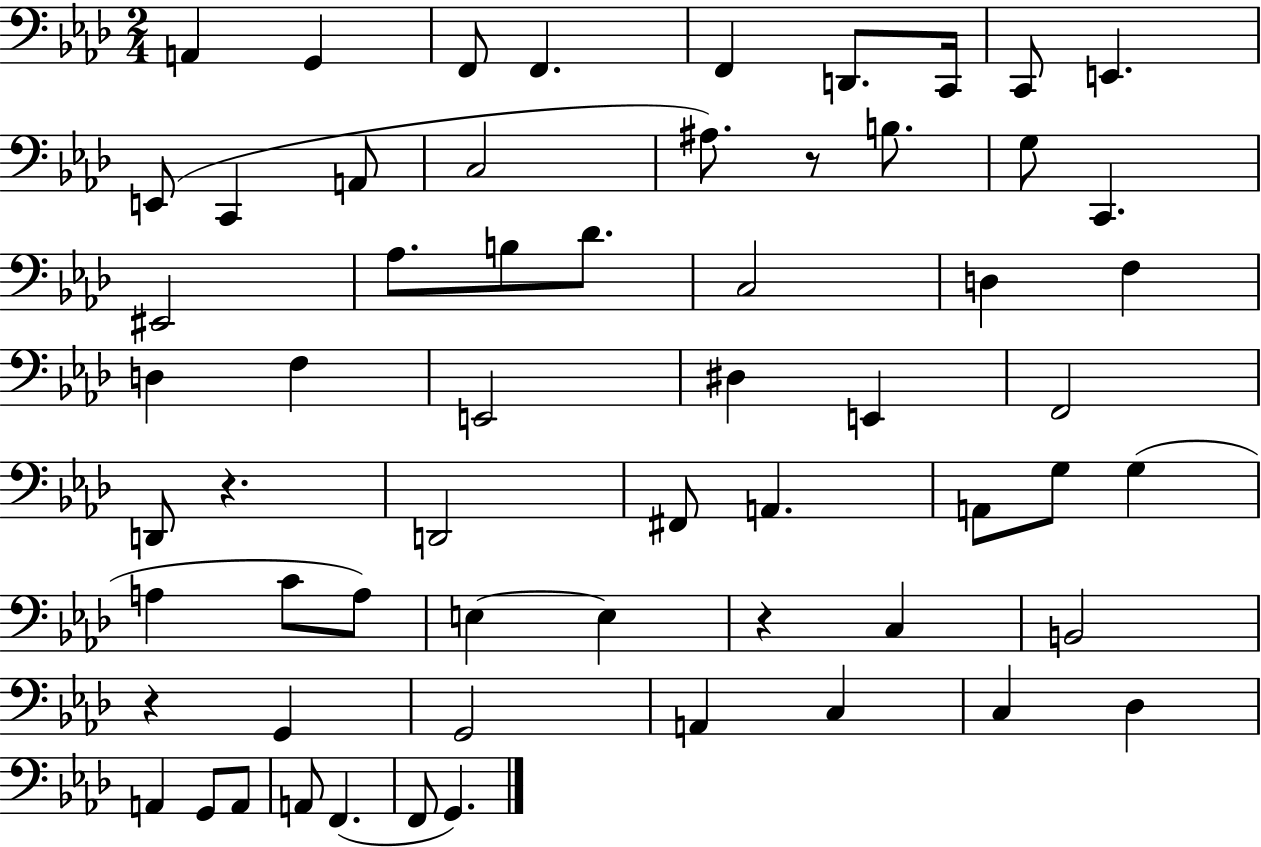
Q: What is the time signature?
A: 2/4